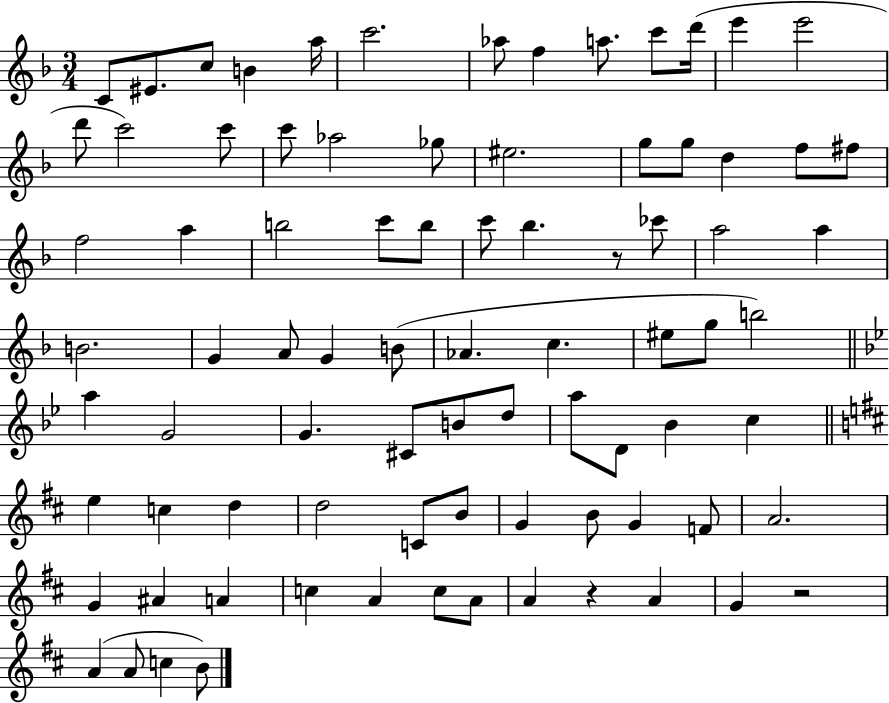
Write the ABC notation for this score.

X:1
T:
M:3/4
L:1/8
K:F
C ^E3/2 c =B2 a/2 | c'6 | _a f2 =a3/2 c' (d'/2 | e'2 e'4 |
d' c'4) c' | c' _a4 _g | ^e6 | g g d2 f ^f |
f4 a2 | =b4 c' =b | c' b3 z _c' | a4 a2 |
=B6 | G2 A G2 (=B | _A3 c3 | ^e g =b4) ||
K:Bb
a2 G4 | G3 ^C =B d | a D B2 c2 ||
K:D
e2 =c2 d2 | d4 =C B | G2 B G2 =F | A6 |
G2 ^A2 =A2 | =c2 A2 =c A | A2 z2 A2 | G2 z4 |
(A2 A =c2 B) |]